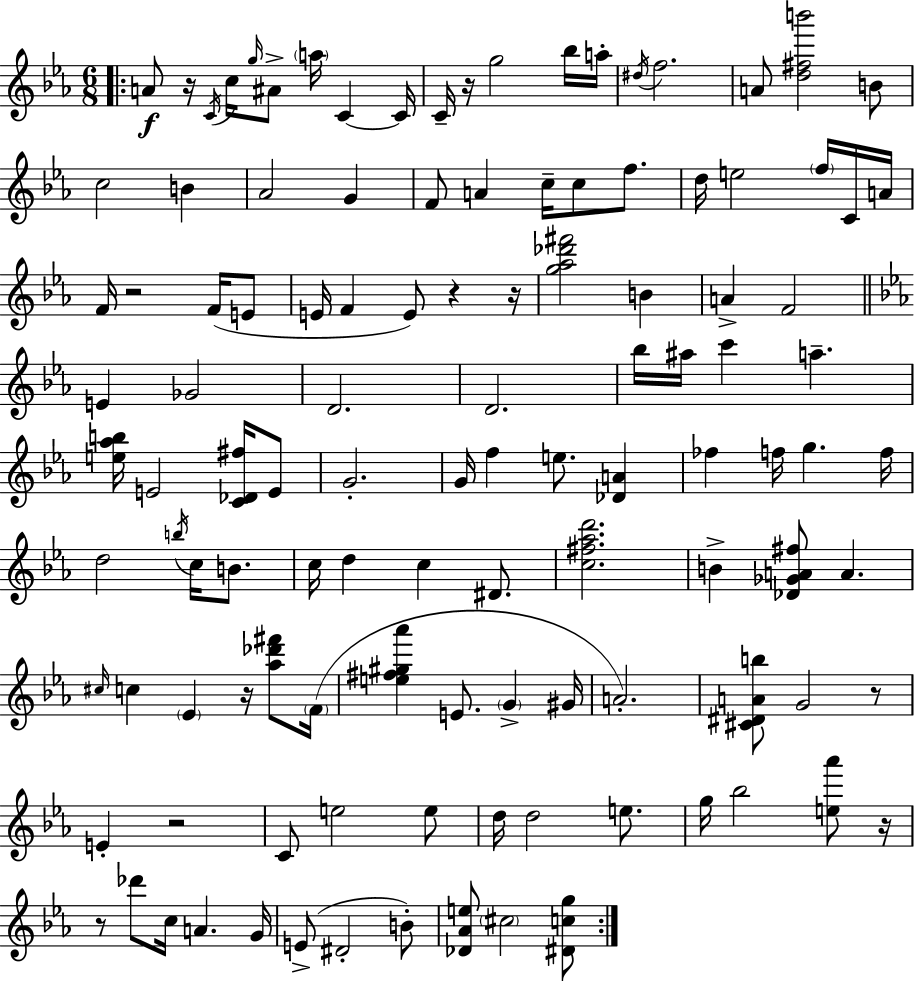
A4/e R/s {C4/s} C5/s {G5/s} A#4/e A5/s C4/q C4/s C4/s R/s G5/h Bb5/s A5/s {D#5/s} F5/h. A4/e [D5,F#5,B6]/h B4/e C5/h B4/q Ab4/h G4/q F4/e A4/q C5/s C5/e F5/e. D5/s E5/h F5/s C4/s A4/s F4/s R/h F4/s E4/e E4/s F4/q E4/e R/q R/s [G5,Ab5,Db6,F#6]/h B4/q A4/q F4/h E4/q Gb4/h D4/h. D4/h. Bb5/s A#5/s C6/q A5/q. [E5,Ab5,B5]/s E4/h [C4,Db4,F#5]/s E4/e G4/h. G4/s F5/q E5/e. [Db4,A4]/q Fb5/q F5/s G5/q. F5/s D5/h {B5/s} C5/s B4/e. C5/s D5/q C5/q D#4/e. [C5,F#5,Ab5,D6]/h. B4/q [Db4,Gb4,A4,F#5]/e A4/q. {C#5/s} C5/q Eb4/q R/s [Ab5,Db6,F#6]/e F4/s [E5,F#5,G#5,Ab6]/q E4/e. G4/q G#4/s A4/h. [C#4,D#4,A4,B5]/e G4/h R/e E4/q R/h C4/e E5/h E5/e D5/s D5/h E5/e. G5/s Bb5/h [E5,Ab6]/e R/s R/e Db6/e C5/s A4/q. G4/s E4/e D#4/h B4/e [Db4,Ab4,E5]/e C#5/h [D#4,C5,G5]/e